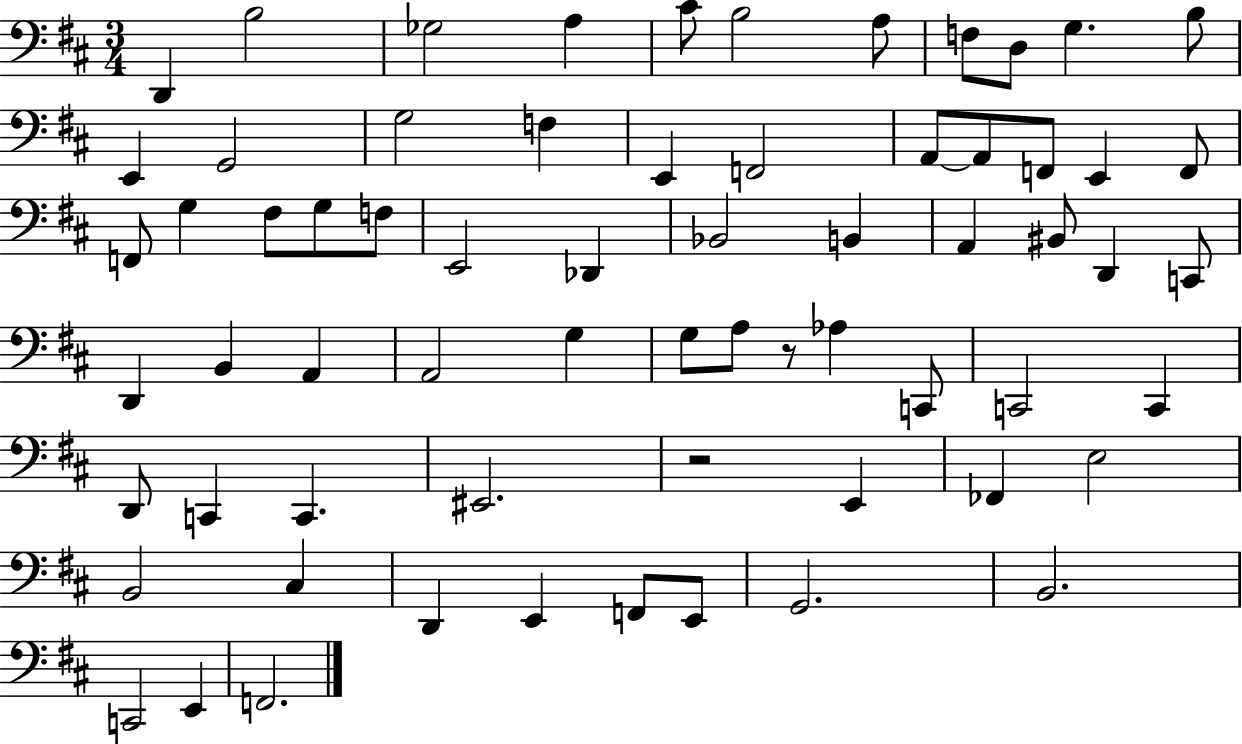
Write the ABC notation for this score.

X:1
T:
M:3/4
L:1/8
K:D clef=bass
D,,2 B,4 | _G,4 A,2 | C B,4 A, | =F, D, G,3 B, |
E,,2 G,,4 | G,4 =F,2 | E,,2 =F,,4 | A,,- A,, =F,, E,,2 =F,, |
=F,, G,2 ^F, G, =F, | E,,4 _D,,2 | _B,,4 =B,,2 | A,,2 ^B,, D,,2 =C,, |
D,,2 B,,2 A,,2 | A,,4 G,2 | G, A, z _A,2 =C,, | =C,,4 =C,,2 |
D,, =C,,2 =C,,3 | ^E,,6 | z4 E,,2 | _F,,2 E,4 |
B,,4 C,2 | D,,2 E,,2 =F,, E,, | G,,6 | B,,6 |
=C,,4 E,,2 | =F,,6 |]